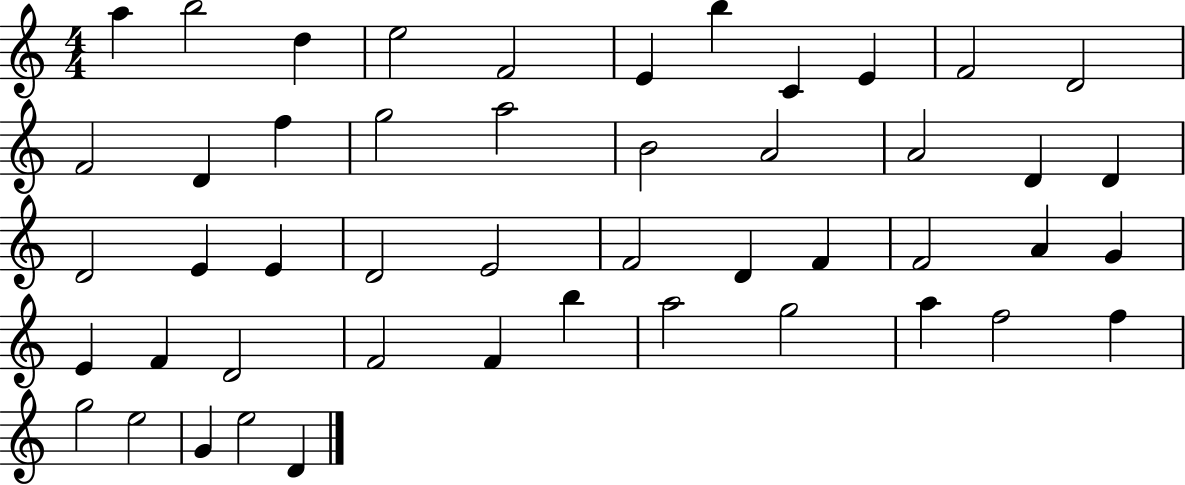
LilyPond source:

{
  \clef treble
  \numericTimeSignature
  \time 4/4
  \key c \major
  a''4 b''2 d''4 | e''2 f'2 | e'4 b''4 c'4 e'4 | f'2 d'2 | \break f'2 d'4 f''4 | g''2 a''2 | b'2 a'2 | a'2 d'4 d'4 | \break d'2 e'4 e'4 | d'2 e'2 | f'2 d'4 f'4 | f'2 a'4 g'4 | \break e'4 f'4 d'2 | f'2 f'4 b''4 | a''2 g''2 | a''4 f''2 f''4 | \break g''2 e''2 | g'4 e''2 d'4 | \bar "|."
}